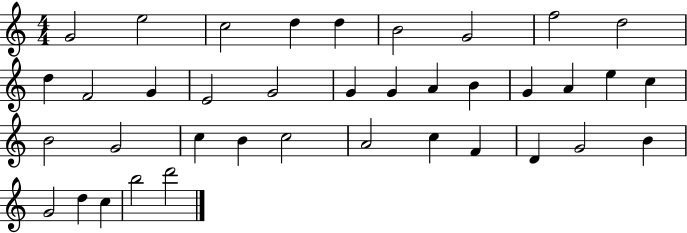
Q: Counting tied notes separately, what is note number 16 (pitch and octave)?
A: G4